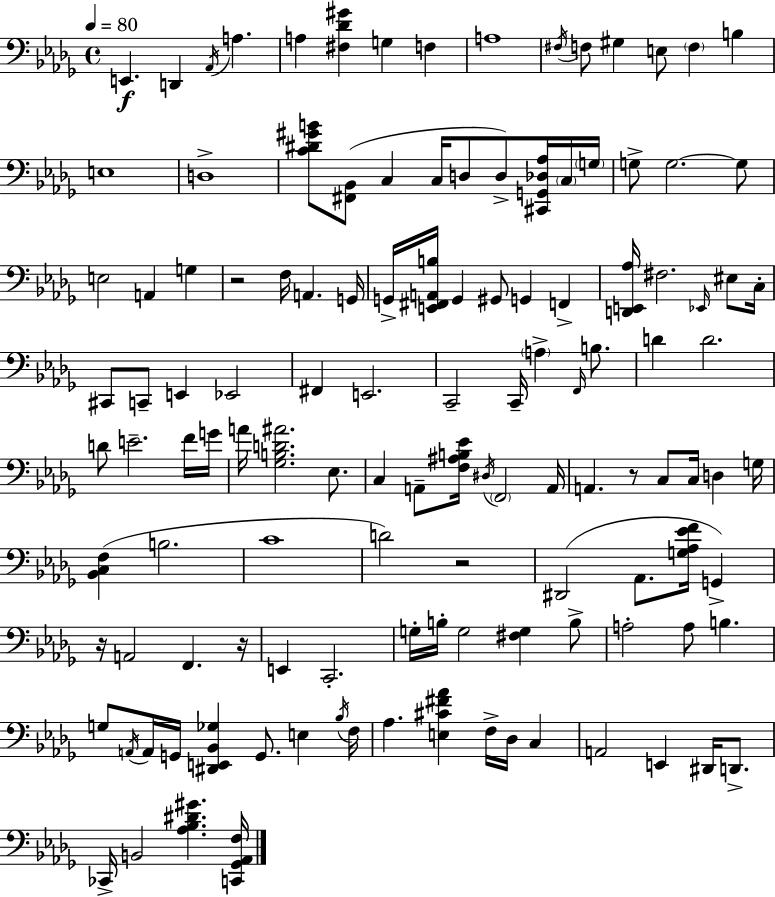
{
  \clef bass
  \time 4/4
  \defaultTimeSignature
  \key bes \minor
  \tempo 4 = 80
  e,4.\f d,4 \acciaccatura { aes,16 } a4. | a4 <fis des' gis'>4 g4 f4 | a1 | \acciaccatura { fis16 } f8 gis4 e8 \parenthesize f4 b4 | \break e1 | d1-> | <c' dis' gis' b'>8 <fis, bes,>8( c4 c16 d8 d8->) <cis, g, des aes>16 \parenthesize c16 \parenthesize g16 | g8-> g2.~ g8 | \break e2 a,4 g4 | r2 f16 a,4. g,16 | g,16-> <e, fis, a, b>16 g,4 gis,8 g,4 f,4-> | <d, e, aes>16 fis2. \grace { ees,16 } eis8 c16-. | \break cis,8 c,8-- e,4 ees,2 | fis,4 e,2. | c,2-- c,16-- \parenthesize a4-> \grace { f,16 } b8. | d'4 d'2. | \break d'8 e'2.-- f'16 g'16 | a'16 <ges b d' ais'>2. ees8. | c4 a,8-- <f ais b ees'>16 \acciaccatura { dis16 } \parenthesize f,2 a,16 | a,4. r8 c8 c16 d4 g16 | \break <bes, c f>4( b2. | c'1 | d'2) r2 | dis,2( aes,8. <g aes ees' f'>16 g,4->) | \break r16 a,2 f,4. r16 | e,4 c,2.-. | g16-. b16-. g2 <fis g>4 b8-> | a2-. a8 b4. | \break g8 \acciaccatura { a,16 } a,16 g,16 <dis, e, bes, ges>4 g,8. e4 \acciaccatura { bes16 } f16 | aes4. <e cis' fis' aes'>4 f16-> des16 c4 | a,2 e,4 dis,16 d,8.-> | ces,16-> b,2 <aes bes dis' gis'>4. <c, ges, aes, f>16 | \break \bar "|."
}